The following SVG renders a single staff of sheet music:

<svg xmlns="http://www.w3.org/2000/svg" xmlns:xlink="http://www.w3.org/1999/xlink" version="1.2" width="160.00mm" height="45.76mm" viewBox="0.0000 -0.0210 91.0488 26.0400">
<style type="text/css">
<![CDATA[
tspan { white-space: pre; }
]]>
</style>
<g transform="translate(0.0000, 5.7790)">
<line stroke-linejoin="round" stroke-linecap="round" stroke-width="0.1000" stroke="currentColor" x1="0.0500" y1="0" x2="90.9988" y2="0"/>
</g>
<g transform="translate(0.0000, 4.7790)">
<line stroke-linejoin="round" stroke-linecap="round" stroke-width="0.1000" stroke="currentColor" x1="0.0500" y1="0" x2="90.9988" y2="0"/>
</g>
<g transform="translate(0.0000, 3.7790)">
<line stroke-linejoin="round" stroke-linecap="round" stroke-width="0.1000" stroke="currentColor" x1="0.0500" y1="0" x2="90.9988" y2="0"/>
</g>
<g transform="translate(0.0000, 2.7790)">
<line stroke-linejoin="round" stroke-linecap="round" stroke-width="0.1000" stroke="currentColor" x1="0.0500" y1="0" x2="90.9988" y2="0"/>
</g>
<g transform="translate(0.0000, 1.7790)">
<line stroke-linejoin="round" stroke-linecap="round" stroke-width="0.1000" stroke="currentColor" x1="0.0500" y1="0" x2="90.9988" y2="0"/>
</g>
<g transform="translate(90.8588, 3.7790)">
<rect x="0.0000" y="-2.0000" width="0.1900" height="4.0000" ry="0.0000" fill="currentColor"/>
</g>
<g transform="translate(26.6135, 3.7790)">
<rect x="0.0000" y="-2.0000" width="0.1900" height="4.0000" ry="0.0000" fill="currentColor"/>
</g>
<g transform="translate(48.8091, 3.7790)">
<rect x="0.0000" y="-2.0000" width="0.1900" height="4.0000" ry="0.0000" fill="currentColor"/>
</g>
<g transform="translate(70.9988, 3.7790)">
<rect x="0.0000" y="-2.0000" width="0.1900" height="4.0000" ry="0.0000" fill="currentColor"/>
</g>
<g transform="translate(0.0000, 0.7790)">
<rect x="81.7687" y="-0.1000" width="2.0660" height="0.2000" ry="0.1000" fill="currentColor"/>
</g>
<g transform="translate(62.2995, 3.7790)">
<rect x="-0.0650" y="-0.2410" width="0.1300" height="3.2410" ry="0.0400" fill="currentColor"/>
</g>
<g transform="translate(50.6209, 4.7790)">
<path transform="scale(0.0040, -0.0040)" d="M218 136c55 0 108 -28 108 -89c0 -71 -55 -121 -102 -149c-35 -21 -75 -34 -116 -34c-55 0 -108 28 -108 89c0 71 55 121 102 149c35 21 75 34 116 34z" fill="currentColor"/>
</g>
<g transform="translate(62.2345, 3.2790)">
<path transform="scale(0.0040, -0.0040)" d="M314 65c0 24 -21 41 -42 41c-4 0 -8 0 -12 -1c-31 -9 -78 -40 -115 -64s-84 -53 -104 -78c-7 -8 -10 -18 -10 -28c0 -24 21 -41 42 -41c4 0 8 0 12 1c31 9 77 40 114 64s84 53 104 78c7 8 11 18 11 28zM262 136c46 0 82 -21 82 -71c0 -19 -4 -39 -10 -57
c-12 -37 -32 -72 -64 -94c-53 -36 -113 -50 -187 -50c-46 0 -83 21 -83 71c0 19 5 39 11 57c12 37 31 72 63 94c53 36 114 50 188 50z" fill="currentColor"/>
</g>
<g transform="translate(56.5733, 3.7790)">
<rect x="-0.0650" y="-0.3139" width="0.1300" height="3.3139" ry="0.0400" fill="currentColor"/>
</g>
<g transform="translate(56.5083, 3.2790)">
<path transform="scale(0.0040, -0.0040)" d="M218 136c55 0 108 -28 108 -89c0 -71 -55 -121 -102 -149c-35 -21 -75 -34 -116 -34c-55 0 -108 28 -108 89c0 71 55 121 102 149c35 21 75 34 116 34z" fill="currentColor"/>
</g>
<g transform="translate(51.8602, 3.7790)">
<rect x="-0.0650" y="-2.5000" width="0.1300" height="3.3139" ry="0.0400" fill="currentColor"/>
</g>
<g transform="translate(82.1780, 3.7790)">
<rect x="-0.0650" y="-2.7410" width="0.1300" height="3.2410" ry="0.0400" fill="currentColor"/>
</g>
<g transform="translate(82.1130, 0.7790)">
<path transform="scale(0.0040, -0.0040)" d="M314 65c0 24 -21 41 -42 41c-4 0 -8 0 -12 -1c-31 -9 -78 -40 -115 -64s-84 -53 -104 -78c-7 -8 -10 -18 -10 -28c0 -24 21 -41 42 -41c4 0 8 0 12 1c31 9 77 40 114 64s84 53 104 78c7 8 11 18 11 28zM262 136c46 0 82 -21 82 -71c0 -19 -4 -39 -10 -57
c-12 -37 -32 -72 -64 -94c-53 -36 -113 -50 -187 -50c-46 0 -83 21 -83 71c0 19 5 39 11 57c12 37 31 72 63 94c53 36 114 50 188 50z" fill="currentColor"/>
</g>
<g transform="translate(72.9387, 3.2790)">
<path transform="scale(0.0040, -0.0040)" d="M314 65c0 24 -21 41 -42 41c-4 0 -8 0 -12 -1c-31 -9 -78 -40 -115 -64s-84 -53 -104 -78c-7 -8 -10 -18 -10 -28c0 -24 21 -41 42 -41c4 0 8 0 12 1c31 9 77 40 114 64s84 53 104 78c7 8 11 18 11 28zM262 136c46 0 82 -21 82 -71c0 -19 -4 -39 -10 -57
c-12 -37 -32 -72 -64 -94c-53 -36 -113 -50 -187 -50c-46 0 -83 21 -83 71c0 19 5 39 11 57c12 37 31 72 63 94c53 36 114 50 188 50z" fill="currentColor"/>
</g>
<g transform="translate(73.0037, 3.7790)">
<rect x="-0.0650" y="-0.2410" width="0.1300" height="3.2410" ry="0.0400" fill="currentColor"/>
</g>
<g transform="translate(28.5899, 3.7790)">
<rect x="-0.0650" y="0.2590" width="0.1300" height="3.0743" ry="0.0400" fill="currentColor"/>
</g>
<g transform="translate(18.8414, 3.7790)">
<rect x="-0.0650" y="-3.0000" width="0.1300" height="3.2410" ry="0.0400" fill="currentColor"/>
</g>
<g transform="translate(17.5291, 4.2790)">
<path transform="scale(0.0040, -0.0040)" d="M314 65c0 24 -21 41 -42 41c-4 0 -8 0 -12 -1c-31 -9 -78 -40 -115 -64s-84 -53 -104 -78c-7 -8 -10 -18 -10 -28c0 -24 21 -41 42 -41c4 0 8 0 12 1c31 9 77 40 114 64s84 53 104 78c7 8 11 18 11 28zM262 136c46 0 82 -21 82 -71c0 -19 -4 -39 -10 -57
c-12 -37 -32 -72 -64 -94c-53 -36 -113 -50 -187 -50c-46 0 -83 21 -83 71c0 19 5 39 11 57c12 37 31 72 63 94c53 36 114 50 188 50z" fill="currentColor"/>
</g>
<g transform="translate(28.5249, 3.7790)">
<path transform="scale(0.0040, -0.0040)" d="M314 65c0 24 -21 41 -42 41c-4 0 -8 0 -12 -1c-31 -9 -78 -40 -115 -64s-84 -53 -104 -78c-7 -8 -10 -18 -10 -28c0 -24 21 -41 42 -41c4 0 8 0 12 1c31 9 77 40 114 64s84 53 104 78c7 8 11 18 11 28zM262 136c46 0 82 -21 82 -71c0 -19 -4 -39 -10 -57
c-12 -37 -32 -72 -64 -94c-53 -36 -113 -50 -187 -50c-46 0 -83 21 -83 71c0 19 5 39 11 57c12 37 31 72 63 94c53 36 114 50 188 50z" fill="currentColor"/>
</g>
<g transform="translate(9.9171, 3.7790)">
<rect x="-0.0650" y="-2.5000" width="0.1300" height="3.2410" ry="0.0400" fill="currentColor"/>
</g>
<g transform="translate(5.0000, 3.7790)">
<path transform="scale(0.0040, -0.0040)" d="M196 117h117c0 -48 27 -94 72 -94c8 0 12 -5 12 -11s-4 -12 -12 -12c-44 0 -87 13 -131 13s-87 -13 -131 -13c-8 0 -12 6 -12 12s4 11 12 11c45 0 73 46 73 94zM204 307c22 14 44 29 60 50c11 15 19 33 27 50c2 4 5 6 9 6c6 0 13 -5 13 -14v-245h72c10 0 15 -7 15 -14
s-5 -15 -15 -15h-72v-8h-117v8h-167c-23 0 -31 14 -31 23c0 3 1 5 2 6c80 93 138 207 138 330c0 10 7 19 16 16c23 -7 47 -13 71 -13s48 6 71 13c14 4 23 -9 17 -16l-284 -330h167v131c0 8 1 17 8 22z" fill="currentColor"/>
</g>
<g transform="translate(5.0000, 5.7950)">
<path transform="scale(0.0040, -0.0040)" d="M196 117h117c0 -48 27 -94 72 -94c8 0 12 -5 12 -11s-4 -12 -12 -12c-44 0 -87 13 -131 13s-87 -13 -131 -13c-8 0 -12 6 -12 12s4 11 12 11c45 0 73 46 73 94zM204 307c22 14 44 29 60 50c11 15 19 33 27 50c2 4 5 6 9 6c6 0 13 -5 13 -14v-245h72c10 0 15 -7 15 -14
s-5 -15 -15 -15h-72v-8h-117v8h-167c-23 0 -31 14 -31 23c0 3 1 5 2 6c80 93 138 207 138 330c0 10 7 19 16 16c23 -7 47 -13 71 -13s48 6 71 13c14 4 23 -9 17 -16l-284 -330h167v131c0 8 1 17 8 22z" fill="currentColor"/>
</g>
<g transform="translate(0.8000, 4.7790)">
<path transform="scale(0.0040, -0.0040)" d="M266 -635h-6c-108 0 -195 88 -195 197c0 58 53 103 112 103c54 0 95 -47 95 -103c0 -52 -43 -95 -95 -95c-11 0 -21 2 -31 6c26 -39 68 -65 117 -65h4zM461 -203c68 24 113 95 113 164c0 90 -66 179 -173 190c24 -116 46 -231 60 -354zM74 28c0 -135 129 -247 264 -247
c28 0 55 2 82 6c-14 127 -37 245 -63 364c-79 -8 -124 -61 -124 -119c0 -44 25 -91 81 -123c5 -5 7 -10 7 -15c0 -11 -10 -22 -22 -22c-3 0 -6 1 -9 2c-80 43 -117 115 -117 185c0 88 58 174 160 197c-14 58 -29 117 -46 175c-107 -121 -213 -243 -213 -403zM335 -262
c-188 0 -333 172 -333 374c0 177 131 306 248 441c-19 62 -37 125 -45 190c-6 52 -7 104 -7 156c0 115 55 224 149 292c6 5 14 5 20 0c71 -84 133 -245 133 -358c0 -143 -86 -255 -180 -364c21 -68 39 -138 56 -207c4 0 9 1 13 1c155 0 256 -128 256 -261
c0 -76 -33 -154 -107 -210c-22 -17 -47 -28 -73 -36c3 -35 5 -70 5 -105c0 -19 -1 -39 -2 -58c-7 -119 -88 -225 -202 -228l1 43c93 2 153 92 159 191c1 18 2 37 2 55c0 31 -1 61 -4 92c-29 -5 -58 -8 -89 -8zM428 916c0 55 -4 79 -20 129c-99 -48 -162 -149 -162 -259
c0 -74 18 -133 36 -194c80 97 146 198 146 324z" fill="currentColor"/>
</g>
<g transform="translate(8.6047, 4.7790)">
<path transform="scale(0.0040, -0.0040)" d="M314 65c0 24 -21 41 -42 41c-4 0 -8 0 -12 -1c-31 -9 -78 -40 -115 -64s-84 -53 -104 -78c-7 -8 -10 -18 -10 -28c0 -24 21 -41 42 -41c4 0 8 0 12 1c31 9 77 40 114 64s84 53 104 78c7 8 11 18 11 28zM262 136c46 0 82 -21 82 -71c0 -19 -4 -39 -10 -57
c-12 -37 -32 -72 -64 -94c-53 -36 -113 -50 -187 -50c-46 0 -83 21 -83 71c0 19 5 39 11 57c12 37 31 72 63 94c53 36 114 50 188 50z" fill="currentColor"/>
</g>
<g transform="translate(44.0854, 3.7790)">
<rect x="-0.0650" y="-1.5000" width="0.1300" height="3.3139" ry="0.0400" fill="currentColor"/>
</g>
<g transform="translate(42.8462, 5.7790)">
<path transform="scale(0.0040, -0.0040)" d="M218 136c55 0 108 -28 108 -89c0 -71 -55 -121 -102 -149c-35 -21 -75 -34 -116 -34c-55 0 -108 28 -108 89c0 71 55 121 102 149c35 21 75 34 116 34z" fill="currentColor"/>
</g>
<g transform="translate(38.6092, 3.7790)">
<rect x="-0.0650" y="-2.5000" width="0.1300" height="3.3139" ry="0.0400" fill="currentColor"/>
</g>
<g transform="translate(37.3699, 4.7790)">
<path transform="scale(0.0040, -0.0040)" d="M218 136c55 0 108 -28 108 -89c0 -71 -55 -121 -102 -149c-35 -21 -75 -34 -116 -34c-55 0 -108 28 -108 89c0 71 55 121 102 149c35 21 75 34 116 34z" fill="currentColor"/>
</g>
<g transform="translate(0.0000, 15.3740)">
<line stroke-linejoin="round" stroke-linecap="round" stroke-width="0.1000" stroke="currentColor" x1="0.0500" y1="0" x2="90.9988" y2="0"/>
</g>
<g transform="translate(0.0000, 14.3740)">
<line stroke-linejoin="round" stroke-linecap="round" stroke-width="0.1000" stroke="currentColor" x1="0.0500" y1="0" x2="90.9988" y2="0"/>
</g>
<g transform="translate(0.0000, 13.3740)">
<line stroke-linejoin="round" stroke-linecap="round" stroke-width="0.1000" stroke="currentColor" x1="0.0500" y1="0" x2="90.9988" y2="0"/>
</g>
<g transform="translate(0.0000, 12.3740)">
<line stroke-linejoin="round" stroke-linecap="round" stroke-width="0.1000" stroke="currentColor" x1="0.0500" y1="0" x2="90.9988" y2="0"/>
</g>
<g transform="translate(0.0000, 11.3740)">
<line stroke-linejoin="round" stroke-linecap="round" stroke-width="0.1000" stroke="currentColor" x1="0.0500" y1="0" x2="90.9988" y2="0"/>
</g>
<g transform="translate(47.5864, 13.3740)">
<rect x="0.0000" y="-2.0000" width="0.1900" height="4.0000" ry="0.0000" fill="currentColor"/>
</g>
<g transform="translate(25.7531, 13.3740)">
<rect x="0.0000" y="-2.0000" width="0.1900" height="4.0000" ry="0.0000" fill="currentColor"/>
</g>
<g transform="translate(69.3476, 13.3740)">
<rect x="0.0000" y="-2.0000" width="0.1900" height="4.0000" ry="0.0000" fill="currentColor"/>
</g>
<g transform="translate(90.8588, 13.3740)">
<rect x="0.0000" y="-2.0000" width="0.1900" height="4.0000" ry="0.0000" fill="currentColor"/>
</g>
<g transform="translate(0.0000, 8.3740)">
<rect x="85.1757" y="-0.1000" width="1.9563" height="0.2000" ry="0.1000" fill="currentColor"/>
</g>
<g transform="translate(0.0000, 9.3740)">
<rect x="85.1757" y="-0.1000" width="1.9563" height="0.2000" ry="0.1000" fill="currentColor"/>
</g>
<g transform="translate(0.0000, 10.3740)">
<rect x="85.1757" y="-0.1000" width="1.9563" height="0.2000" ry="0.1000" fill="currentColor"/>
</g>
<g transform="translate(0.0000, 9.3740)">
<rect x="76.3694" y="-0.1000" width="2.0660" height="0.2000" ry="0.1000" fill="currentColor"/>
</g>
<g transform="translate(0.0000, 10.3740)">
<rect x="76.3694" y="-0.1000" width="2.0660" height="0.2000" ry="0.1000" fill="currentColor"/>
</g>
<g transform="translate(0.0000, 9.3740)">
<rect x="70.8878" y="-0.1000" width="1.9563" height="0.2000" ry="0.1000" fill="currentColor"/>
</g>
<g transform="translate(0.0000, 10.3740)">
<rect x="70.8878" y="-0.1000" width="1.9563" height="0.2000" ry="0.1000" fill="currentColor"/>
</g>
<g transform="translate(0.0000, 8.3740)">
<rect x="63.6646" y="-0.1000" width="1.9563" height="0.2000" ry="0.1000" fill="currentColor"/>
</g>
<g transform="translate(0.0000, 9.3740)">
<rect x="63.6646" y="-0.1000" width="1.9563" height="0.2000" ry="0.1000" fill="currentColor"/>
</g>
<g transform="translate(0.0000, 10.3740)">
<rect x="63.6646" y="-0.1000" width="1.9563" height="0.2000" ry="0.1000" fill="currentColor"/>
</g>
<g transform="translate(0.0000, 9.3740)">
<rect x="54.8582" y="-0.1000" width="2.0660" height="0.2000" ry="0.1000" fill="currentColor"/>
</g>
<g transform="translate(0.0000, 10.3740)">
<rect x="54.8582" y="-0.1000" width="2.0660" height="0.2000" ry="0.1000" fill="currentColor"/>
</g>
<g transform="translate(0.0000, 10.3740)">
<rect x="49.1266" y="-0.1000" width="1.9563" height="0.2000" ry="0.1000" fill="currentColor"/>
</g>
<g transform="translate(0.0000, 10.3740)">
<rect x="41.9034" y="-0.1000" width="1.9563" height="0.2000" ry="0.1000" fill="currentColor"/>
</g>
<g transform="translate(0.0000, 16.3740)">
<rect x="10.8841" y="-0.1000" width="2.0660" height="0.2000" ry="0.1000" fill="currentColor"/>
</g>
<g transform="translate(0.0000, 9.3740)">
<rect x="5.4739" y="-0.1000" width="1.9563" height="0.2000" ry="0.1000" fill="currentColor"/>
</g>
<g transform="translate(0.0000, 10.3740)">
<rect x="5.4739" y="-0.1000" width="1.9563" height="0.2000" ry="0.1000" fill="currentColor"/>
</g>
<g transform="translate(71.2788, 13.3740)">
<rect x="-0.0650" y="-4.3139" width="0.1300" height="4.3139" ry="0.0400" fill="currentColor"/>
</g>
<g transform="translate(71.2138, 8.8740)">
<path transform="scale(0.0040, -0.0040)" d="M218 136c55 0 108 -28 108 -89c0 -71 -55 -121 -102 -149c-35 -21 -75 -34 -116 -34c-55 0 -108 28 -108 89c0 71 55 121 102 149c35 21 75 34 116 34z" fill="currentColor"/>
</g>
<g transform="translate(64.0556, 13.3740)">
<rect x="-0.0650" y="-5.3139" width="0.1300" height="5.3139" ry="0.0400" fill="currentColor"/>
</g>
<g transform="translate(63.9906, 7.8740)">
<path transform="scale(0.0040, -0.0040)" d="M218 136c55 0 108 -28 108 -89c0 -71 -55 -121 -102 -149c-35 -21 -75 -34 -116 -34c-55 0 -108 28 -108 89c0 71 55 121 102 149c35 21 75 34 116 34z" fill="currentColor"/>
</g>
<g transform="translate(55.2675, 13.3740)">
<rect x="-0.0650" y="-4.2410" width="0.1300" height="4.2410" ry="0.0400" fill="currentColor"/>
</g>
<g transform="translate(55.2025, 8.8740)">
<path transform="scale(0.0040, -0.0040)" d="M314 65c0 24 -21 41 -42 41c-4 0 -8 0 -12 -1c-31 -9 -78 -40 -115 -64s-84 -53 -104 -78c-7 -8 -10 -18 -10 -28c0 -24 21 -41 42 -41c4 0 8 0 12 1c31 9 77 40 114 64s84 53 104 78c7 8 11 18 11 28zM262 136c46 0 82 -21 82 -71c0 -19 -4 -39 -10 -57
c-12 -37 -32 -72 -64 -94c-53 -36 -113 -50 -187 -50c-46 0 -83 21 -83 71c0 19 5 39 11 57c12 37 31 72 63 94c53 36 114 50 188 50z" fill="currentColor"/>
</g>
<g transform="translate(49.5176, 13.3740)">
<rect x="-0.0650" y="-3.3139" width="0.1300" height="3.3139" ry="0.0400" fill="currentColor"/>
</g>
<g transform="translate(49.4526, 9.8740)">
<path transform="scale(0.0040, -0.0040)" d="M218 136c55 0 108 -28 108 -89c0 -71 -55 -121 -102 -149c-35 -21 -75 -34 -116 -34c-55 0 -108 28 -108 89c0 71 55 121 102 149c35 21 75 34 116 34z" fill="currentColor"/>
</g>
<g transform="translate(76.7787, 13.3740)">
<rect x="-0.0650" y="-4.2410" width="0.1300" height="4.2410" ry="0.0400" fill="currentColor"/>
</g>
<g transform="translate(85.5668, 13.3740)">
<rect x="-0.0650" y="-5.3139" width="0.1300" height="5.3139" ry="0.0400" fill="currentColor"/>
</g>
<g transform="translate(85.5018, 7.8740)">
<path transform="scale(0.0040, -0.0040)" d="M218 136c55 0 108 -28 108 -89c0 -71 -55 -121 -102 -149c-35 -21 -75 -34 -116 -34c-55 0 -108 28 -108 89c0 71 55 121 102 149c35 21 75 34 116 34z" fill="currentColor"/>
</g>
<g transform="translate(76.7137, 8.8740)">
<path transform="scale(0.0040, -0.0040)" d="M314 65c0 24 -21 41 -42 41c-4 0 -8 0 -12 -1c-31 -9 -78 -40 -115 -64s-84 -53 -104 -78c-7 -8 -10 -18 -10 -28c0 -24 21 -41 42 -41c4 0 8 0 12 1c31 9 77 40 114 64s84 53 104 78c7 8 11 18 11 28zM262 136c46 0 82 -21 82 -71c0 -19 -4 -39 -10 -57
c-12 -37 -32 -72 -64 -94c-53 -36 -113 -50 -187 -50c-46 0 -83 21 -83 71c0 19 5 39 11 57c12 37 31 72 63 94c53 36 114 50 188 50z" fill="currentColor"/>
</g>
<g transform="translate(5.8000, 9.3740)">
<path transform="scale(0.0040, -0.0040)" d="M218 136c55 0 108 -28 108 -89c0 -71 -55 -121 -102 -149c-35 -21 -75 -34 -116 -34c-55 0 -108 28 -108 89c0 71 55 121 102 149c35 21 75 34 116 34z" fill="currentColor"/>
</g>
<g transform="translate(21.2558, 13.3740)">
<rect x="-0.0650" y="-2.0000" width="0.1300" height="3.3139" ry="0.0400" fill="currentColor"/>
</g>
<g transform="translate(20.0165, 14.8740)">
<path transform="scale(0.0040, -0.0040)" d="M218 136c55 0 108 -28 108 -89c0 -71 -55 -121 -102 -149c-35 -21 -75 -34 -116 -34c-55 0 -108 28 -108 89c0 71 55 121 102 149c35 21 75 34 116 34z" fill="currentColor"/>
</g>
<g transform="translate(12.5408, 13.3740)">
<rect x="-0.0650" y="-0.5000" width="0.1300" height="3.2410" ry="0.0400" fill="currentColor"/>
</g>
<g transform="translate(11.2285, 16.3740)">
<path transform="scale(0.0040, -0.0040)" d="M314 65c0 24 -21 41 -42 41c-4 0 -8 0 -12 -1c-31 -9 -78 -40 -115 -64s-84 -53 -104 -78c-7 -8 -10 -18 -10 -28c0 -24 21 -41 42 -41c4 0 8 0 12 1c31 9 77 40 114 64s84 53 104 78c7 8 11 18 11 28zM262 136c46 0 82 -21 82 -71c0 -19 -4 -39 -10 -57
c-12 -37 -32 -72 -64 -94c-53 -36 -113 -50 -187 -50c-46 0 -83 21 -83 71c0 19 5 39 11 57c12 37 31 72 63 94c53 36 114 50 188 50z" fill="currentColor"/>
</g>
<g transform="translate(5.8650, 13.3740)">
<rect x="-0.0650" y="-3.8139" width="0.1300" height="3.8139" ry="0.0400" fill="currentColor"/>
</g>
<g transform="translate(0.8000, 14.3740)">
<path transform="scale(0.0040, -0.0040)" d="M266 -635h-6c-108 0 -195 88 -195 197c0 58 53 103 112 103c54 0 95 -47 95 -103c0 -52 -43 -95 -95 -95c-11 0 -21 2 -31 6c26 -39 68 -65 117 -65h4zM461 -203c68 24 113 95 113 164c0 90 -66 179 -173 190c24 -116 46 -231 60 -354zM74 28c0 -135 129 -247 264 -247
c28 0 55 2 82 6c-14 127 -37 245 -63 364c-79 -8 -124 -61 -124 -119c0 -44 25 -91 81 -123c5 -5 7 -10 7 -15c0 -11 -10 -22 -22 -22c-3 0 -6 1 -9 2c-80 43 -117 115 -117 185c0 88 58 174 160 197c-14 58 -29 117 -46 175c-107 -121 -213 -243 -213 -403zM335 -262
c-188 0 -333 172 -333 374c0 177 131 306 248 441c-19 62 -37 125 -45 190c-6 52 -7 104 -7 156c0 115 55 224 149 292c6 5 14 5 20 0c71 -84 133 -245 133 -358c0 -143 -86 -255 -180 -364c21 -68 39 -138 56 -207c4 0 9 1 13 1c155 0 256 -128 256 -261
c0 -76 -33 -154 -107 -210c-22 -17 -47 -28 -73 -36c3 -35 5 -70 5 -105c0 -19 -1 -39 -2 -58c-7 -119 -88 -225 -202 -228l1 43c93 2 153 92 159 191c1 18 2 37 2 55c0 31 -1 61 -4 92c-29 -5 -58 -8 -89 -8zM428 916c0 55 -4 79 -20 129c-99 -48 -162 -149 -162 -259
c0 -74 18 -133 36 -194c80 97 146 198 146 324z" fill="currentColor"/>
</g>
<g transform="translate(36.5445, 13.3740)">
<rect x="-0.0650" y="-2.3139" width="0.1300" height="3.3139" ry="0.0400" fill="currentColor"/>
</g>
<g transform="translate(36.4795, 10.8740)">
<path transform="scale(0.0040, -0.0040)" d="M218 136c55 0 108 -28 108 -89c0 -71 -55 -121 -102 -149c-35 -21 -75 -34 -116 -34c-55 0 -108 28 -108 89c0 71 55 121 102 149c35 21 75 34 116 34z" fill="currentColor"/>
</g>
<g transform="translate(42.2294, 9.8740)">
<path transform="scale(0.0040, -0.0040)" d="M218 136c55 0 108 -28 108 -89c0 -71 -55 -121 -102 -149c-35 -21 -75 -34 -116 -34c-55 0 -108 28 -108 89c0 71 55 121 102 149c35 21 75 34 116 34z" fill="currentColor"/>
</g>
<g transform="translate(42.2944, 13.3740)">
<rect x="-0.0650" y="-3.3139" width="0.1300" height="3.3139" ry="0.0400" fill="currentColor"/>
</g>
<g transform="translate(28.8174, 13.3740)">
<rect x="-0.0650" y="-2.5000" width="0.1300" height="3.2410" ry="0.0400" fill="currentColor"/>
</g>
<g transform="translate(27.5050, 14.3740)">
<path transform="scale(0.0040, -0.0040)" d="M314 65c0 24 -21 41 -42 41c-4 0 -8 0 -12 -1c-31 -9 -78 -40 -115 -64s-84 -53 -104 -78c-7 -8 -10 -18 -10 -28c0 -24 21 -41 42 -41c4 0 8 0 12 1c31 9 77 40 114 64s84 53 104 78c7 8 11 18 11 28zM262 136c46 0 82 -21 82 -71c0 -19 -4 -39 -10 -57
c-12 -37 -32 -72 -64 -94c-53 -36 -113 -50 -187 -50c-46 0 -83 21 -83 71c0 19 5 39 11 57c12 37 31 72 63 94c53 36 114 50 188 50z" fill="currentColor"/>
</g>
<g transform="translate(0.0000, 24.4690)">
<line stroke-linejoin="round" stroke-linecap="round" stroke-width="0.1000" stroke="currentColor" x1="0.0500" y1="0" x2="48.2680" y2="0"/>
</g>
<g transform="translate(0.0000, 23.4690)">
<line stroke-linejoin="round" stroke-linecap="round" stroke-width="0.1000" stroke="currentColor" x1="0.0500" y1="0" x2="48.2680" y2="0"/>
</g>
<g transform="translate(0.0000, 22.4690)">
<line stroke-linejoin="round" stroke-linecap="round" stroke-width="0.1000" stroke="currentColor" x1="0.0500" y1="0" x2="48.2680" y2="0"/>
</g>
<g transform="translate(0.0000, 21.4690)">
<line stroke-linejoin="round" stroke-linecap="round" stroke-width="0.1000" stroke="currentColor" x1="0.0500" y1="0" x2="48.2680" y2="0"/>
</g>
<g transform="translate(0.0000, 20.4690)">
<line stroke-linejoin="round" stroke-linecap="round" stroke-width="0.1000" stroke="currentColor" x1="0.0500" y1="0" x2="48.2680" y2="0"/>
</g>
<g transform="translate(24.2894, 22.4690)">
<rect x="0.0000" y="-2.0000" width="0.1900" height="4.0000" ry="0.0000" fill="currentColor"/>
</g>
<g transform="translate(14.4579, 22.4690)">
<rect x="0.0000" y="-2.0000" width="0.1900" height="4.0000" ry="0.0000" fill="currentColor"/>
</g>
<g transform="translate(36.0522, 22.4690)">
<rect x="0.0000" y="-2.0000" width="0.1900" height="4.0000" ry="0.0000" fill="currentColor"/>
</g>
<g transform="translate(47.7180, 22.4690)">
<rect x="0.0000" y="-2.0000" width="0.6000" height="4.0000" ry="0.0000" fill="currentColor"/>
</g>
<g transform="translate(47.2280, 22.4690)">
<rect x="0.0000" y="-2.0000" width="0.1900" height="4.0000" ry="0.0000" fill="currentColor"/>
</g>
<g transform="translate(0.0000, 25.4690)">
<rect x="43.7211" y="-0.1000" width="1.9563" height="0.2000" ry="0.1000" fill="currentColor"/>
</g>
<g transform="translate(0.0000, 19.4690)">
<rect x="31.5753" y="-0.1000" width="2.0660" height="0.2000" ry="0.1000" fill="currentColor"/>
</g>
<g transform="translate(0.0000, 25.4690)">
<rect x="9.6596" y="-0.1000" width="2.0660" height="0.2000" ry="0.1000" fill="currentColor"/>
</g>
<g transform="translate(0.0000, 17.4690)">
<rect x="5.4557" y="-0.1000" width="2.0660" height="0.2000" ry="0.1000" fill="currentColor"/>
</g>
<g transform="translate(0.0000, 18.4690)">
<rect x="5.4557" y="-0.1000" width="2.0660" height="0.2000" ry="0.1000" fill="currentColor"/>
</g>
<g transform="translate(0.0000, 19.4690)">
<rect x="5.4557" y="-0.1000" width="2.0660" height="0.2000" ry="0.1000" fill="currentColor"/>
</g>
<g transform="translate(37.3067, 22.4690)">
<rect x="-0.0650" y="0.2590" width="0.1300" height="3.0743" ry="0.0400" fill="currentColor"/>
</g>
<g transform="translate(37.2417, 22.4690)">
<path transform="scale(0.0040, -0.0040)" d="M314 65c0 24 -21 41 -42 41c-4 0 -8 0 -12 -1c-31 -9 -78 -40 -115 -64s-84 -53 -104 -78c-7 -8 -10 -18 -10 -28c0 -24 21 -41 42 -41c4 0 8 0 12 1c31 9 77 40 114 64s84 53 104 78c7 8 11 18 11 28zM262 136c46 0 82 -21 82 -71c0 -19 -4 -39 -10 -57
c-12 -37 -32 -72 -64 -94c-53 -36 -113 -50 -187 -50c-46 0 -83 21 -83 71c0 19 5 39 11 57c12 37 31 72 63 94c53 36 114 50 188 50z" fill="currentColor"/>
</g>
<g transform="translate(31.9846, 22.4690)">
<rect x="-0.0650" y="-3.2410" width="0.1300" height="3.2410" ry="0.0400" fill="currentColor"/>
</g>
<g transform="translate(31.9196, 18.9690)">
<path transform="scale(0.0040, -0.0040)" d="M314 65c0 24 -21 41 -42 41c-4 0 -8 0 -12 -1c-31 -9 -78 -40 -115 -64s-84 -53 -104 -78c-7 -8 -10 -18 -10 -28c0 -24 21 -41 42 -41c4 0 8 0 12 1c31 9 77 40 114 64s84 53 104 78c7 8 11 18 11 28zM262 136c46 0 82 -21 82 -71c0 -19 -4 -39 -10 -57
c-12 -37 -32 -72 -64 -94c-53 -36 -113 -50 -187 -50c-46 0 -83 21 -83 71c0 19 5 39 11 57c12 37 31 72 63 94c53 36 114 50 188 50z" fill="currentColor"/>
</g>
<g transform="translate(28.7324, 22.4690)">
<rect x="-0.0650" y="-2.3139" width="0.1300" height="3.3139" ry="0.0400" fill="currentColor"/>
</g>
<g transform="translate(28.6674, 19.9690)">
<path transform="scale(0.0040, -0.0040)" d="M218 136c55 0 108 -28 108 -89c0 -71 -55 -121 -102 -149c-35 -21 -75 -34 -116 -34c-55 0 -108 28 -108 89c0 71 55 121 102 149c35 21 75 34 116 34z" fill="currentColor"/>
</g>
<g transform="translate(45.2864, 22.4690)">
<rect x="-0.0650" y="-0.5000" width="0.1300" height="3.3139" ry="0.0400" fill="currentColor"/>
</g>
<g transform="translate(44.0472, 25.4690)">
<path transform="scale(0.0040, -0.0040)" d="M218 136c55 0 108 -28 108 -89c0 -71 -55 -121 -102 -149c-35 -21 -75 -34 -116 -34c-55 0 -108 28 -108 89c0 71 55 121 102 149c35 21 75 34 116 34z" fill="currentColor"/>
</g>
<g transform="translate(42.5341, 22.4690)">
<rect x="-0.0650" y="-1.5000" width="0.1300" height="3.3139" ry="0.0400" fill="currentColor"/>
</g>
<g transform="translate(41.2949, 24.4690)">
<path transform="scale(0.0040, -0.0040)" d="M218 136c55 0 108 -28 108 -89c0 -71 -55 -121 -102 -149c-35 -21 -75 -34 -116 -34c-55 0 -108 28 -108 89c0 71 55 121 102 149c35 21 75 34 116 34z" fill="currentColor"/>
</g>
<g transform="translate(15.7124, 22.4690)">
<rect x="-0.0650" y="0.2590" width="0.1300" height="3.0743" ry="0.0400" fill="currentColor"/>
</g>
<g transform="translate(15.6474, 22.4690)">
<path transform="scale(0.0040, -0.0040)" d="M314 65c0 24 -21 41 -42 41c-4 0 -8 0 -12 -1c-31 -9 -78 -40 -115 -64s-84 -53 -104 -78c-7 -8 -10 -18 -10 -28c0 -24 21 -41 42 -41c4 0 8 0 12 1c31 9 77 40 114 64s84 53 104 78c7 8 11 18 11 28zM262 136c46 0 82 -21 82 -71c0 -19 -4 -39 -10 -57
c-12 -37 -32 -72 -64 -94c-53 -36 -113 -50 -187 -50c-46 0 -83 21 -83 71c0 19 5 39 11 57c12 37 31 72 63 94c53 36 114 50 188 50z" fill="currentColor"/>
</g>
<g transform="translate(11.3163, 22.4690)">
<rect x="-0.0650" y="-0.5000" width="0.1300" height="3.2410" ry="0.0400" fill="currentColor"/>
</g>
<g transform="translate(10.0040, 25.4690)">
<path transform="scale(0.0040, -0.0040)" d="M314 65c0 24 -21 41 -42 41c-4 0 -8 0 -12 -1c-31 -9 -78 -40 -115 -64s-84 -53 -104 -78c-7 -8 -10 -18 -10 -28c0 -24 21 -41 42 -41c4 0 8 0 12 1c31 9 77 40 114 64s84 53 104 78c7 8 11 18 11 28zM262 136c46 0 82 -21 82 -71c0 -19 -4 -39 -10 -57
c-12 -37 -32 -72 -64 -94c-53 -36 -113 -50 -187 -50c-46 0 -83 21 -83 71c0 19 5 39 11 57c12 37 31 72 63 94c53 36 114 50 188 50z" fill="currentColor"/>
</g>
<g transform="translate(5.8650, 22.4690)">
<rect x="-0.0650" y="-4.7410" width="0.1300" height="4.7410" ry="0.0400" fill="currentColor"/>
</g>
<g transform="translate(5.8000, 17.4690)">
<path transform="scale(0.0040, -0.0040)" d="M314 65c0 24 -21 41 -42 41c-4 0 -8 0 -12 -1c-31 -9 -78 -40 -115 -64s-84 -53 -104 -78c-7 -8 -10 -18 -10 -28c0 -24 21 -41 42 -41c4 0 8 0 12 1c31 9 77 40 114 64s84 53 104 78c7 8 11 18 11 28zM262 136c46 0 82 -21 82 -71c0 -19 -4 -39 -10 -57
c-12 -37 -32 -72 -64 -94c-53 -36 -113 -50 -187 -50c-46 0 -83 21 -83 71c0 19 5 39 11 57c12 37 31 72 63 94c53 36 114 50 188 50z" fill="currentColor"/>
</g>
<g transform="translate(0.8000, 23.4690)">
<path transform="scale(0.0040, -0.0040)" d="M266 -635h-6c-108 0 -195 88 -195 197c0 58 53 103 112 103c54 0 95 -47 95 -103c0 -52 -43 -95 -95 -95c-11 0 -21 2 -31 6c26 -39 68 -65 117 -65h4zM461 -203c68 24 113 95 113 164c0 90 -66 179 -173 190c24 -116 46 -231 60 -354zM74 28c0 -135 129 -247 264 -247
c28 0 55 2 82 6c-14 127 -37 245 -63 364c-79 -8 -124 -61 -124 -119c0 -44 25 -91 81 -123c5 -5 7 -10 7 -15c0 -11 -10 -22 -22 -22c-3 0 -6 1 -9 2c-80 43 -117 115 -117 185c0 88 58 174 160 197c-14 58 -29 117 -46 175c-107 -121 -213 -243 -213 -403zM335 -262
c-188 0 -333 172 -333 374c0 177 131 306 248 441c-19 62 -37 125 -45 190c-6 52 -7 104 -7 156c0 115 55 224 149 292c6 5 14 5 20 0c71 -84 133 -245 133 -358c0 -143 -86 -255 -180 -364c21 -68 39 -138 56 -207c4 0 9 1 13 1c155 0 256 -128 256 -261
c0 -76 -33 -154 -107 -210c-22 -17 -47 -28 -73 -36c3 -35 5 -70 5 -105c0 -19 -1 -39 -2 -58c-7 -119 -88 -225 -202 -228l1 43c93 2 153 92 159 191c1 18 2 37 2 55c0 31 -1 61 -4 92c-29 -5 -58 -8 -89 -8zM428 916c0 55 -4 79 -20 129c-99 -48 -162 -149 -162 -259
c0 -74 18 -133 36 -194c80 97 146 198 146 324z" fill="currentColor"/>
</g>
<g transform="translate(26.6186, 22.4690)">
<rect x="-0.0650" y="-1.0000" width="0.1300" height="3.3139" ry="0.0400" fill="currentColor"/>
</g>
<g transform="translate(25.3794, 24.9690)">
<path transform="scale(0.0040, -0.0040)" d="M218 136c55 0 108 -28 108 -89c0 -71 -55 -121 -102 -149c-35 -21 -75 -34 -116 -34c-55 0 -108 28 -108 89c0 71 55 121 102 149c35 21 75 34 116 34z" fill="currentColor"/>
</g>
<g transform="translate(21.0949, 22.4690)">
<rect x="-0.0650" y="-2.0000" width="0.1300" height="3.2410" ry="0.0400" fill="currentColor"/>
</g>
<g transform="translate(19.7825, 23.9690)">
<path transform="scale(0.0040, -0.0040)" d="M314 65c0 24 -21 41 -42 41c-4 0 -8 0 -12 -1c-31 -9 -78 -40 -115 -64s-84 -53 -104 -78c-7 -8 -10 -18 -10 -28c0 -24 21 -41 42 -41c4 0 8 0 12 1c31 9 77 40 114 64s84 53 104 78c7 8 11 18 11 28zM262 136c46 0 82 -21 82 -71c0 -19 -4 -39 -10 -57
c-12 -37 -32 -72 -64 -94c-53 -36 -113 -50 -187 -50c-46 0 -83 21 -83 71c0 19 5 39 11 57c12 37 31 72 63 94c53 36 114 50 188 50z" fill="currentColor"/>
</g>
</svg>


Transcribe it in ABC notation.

X:1
T:
M:4/4
L:1/8
K:C
G4 A4 | B4 G2 E2 | G2 c2 c4 | c4 a4 |
c'2 C4 F2 | G4 g2 b2 | b2 d'4 f'2 | d'2 d'4 f'2 |
e'4 C4 | B4 F4 | D2 g2 b4 | B4 E2 C2 |]